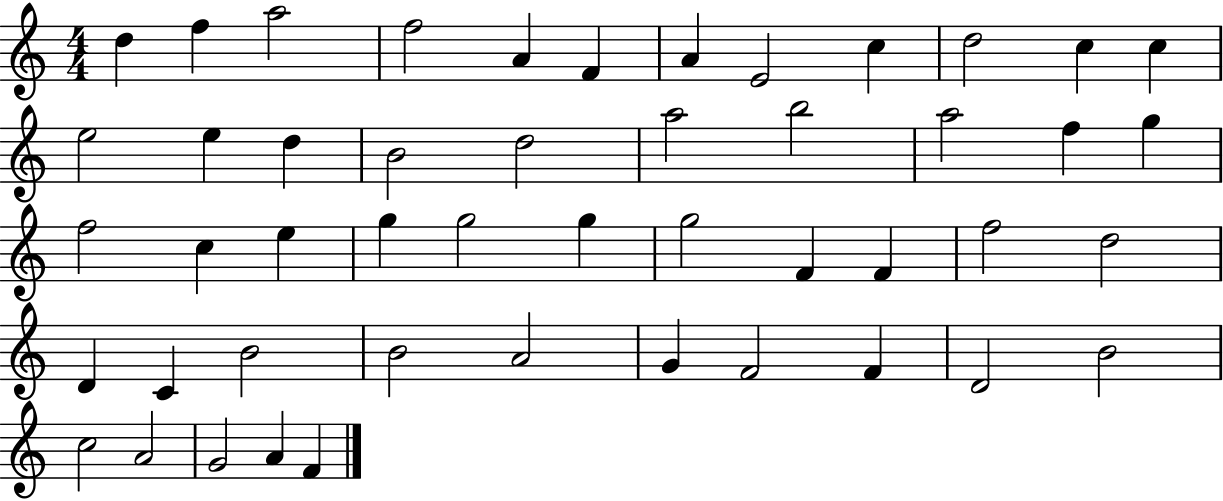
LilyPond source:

{
  \clef treble
  \numericTimeSignature
  \time 4/4
  \key c \major
  d''4 f''4 a''2 | f''2 a'4 f'4 | a'4 e'2 c''4 | d''2 c''4 c''4 | \break e''2 e''4 d''4 | b'2 d''2 | a''2 b''2 | a''2 f''4 g''4 | \break f''2 c''4 e''4 | g''4 g''2 g''4 | g''2 f'4 f'4 | f''2 d''2 | \break d'4 c'4 b'2 | b'2 a'2 | g'4 f'2 f'4 | d'2 b'2 | \break c''2 a'2 | g'2 a'4 f'4 | \bar "|."
}